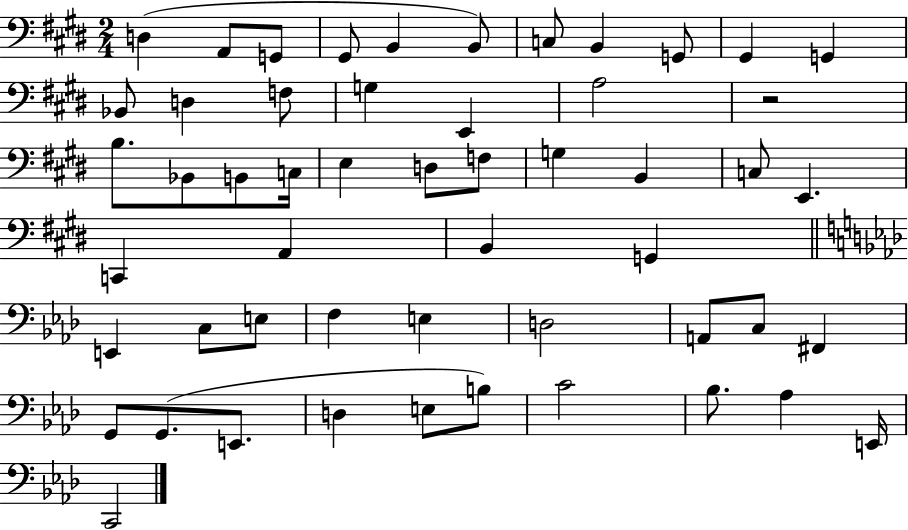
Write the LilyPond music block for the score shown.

{
  \clef bass
  \numericTimeSignature
  \time 2/4
  \key e \major
  d4( a,8 g,8 | gis,8 b,4 b,8) | c8 b,4 g,8 | gis,4 g,4 | \break bes,8 d4 f8 | g4 e,4 | a2 | r2 | \break b8. bes,8 b,8 c16 | e4 d8 f8 | g4 b,4 | c8 e,4. | \break c,4 a,4 | b,4 g,4 | \bar "||" \break \key f \minor e,4 c8 e8 | f4 e4 | d2 | a,8 c8 fis,4 | \break g,8 g,8.( e,8. | d4 e8 b8) | c'2 | bes8. aes4 e,16 | \break c,2 | \bar "|."
}